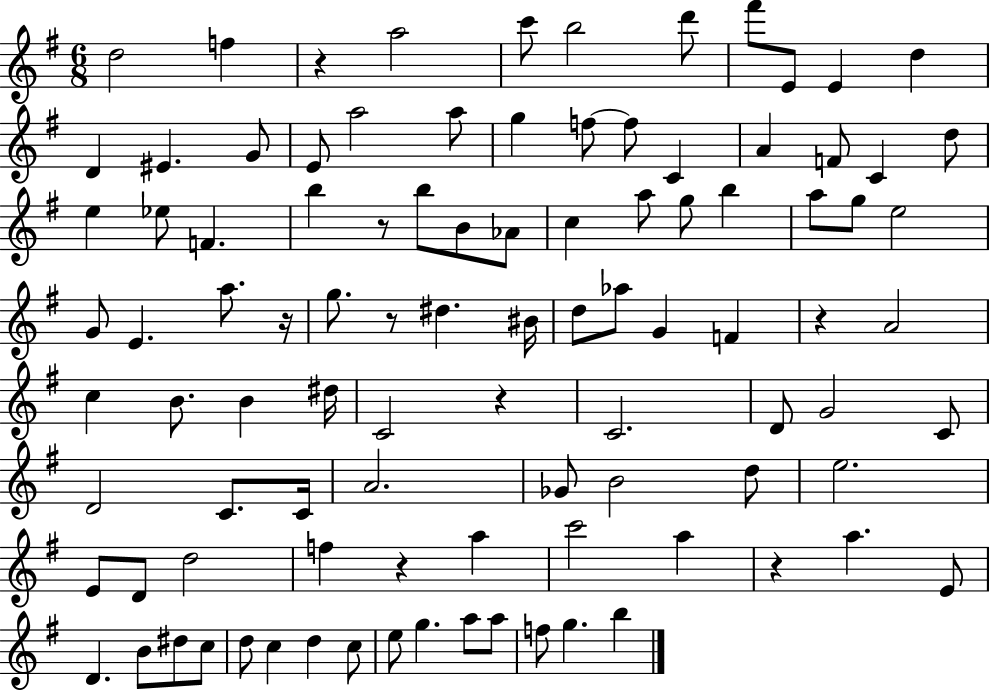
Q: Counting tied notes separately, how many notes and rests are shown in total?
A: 98